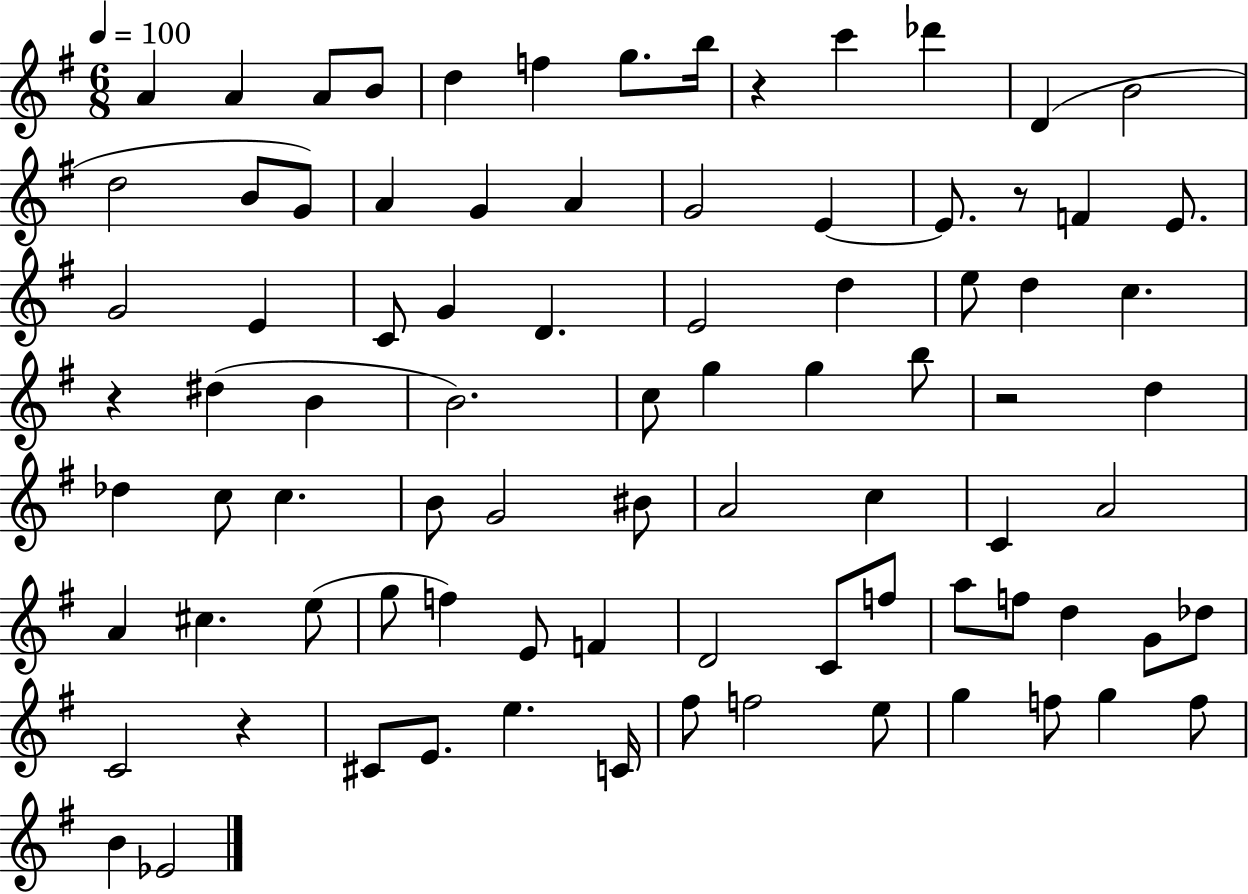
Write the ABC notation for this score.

X:1
T:
M:6/8
L:1/8
Q:1/4=100
K:G
A2 A2 A B | d2 =f2 g3/2 b/2 | z2 c'2 _d'2 | (D2 B4 |
d4 B G) | A2 G2 A2 | G4 E2- | E3/2 z =F2 E3/2 |
G4 E2 | C G2 D3 | E4 d2 | e d2 c3 |
z2 (^d2 B2 | B6) | c g2 g2 b | z4 d2 |
_d2 c c3 | B G4 ^B | A4 c2 | C2 A4 |
A2 ^c3 (e | g =f2) E =F2 | D4 C =f | a =f d2 G _d |
C4 z2 | ^C E3/2 e3 =C/2 | f =f4 e | g2 =f g2 =f |
B2 _E4 |]